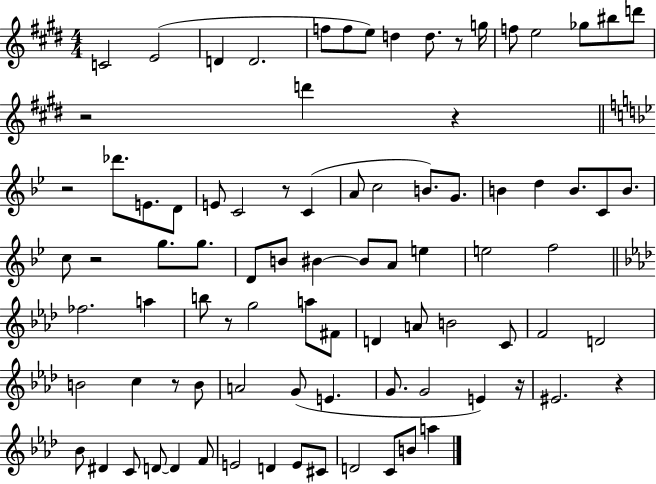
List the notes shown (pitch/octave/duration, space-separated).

C4/h E4/h D4/q D4/h. F5/e F5/e E5/e D5/q D5/e. R/e G5/s F5/e E5/h Gb5/e B#5/e D6/e R/h D6/q R/q R/h Db6/e. E4/e. D4/e E4/e C4/h R/e C4/q A4/e C5/h B4/e. G4/e. B4/q D5/q B4/e. C4/e B4/e. C5/e R/h G5/e. G5/e. D4/e B4/e B#4/q B#4/e A4/e E5/q E5/h F5/h Fb5/h. A5/q B5/e R/e G5/h A5/e F#4/e D4/q A4/e B4/h C4/e F4/h D4/h B4/h C5/q R/e B4/e A4/h G4/e E4/q. G4/e. G4/h E4/q R/s E#4/h. R/q Bb4/e D#4/q C4/e D4/e D4/q F4/e E4/h D4/q E4/e C#4/e D4/h C4/e B4/e A5/q